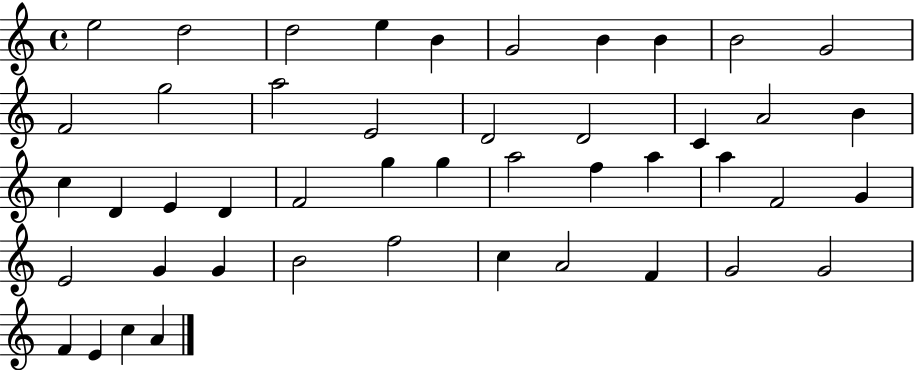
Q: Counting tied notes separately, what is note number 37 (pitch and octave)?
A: F5